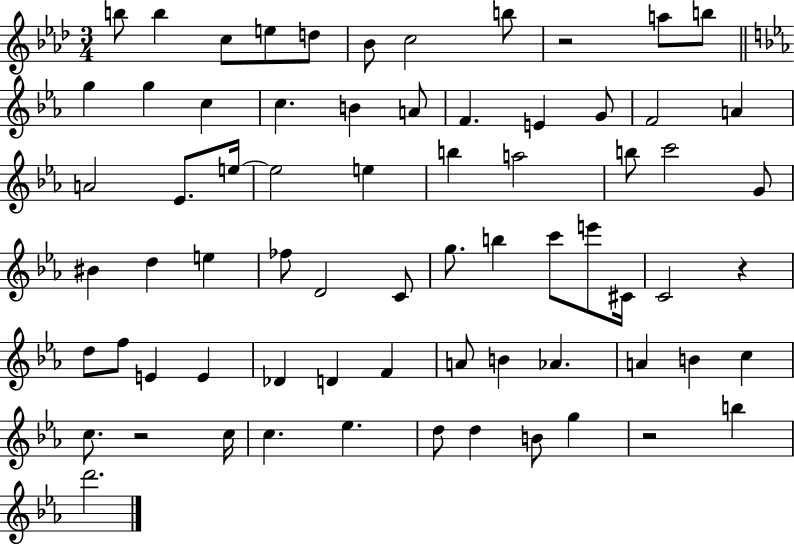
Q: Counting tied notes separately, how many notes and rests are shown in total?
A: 70